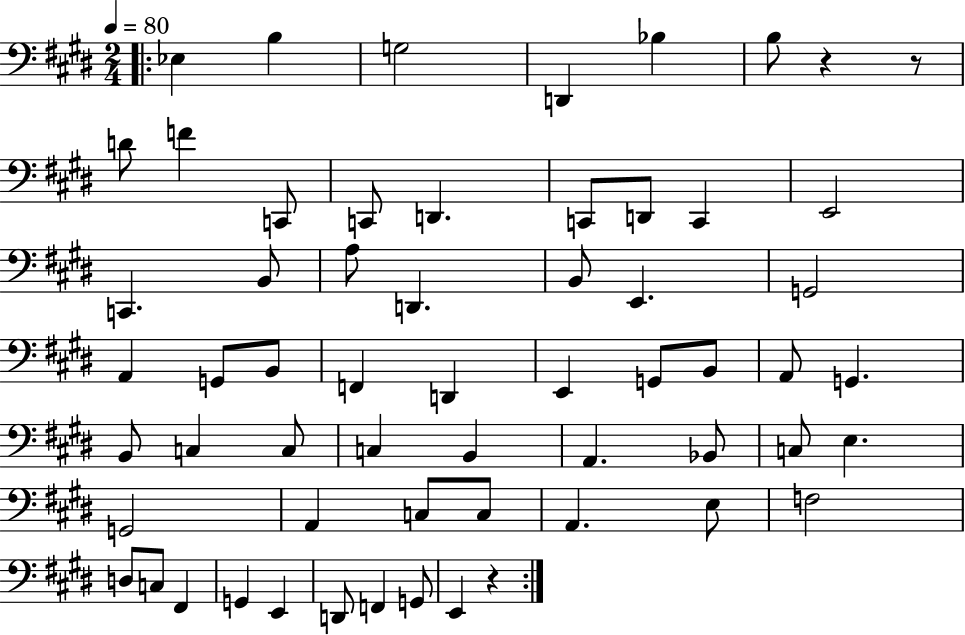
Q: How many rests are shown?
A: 3